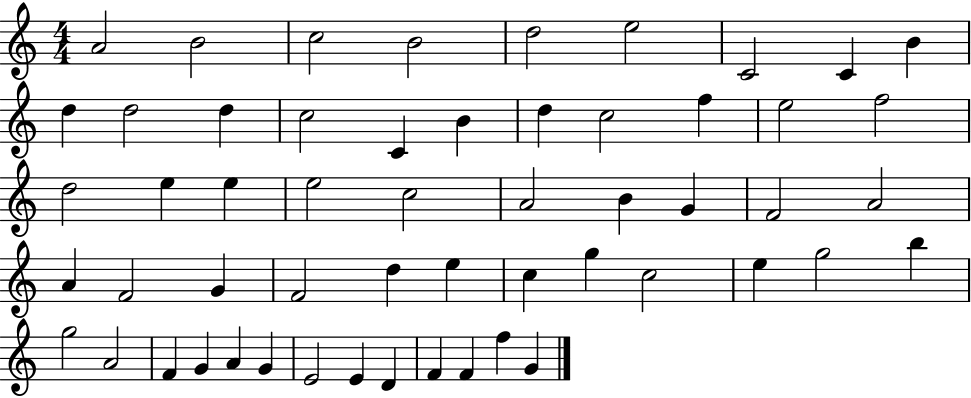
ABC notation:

X:1
T:
M:4/4
L:1/8
K:C
A4 B4 | c4 B4 | d4 e4 | C4 C2 B2 |
d2 d4 d2 | c4 C2 B2 | d2 c4 f2 | e4 f4 |
d4 e2 e2 | e4 c4 | A4 B2 G2 | F4 A4 |
A2 F4 G2 | F4 d2 e2 | c2 g2 c4 | e2 g4 b2 |
g4 A4 | F2 G2 A2 G2 | E4 E2 D2 | F2 F2 f2 G2 |]